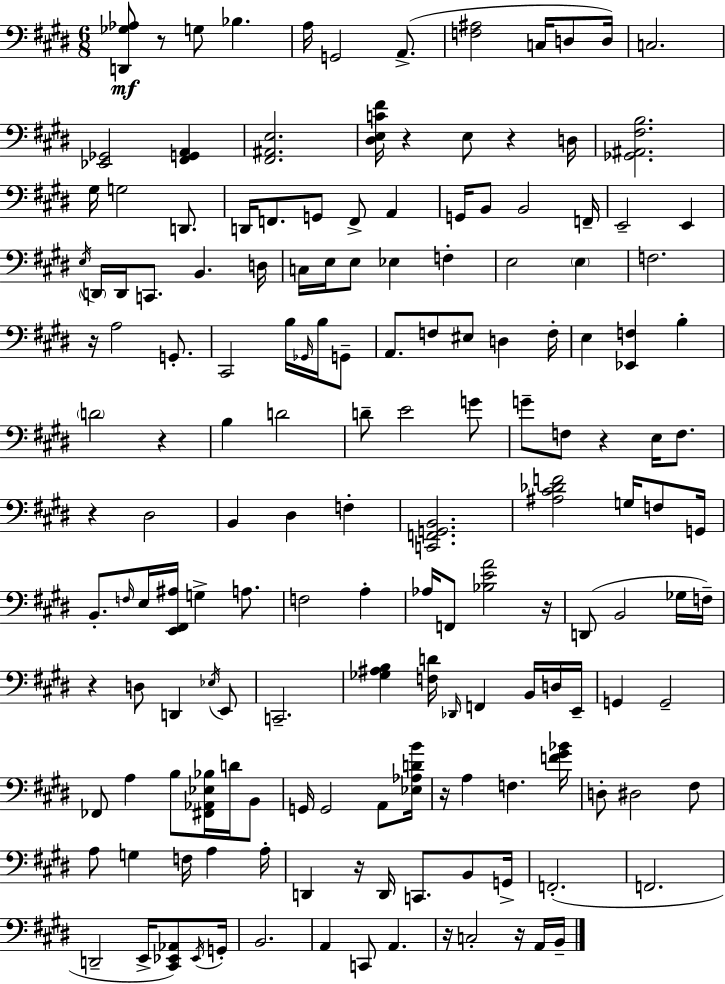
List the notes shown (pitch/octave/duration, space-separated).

[D2,Gb3,Ab3]/e R/e G3/e Bb3/q. A3/s G2/h A2/e. [F3,A#3]/h C3/s D3/e D3/s C3/h. [Eb2,Gb2]/h [F#2,G2,A2]/q [F#2,A#2,E3]/h. [D#3,E3,C4,F#4]/s R/q E3/e R/q D3/s [Gb2,A#2,F#3,B3]/h. G#3/s G3/h D2/e. D2/s F2/e. G2/e F2/e A2/q G2/s B2/e B2/h F2/s E2/h E2/q {E3/s} D2/s D2/s C2/e. B2/q. D3/s C3/s E3/s E3/e Eb3/q F3/q E3/h E3/q F3/h. R/s A3/h G2/e. C#2/h B3/s {Gb2/s} B3/s G2/e A2/e. F3/e E#3/e D3/q F3/s E3/q [Eb2,F3]/q B3/q D4/h R/q B3/q D4/h D4/e E4/h G4/e G4/e F3/e R/q E3/s F3/e. R/q D#3/h B2/q D#3/q F3/q [C2,F2,G2,B2]/h. [A#3,C#4,Db4,F4]/h G3/s F3/e G2/s B2/e. {F3/s} E3/s [E2,F#2,A#3]/s G3/q A3/e. F3/h A3/q Ab3/s F2/e [Bb3,E4,A4]/h R/s D2/e B2/h Gb3/s F3/s R/q D3/e D2/q {Eb3/s} E2/e C2/h. [Gb3,A#3,B3]/q [F3,D4]/s {Db2/s} F2/q B2/s D3/s E2/s G2/q G2/h Fb2/e A3/q B3/e [F#2,Ab2,Eb3,Bb3]/s D4/s B2/e G2/s G2/h A2/e [Eb3,Ab3,D4,B4]/s R/s A3/q F3/q. [F4,G#4,Bb4]/s D3/e D#3/h F#3/e A3/e G3/q F3/s A3/q A3/s D2/q R/s D2/s C2/e. B2/e G2/s F2/h. F2/h. D2/h E2/s [C#2,Eb2,Ab2]/e {Eb2/s} G2/s B2/h. A2/q C2/e A2/q. R/s C3/h R/s A2/s B2/s